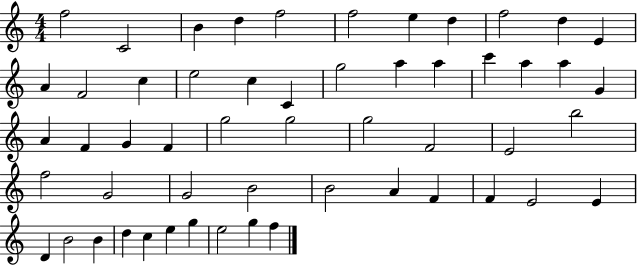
{
  \clef treble
  \numericTimeSignature
  \time 4/4
  \key c \major
  f''2 c'2 | b'4 d''4 f''2 | f''2 e''4 d''4 | f''2 d''4 e'4 | \break a'4 f'2 c''4 | e''2 c''4 c'4 | g''2 a''4 a''4 | c'''4 a''4 a''4 g'4 | \break a'4 f'4 g'4 f'4 | g''2 g''2 | g''2 f'2 | e'2 b''2 | \break f''2 g'2 | g'2 b'2 | b'2 a'4 f'4 | f'4 e'2 e'4 | \break d'4 b'2 b'4 | d''4 c''4 e''4 g''4 | e''2 g''4 f''4 | \bar "|."
}